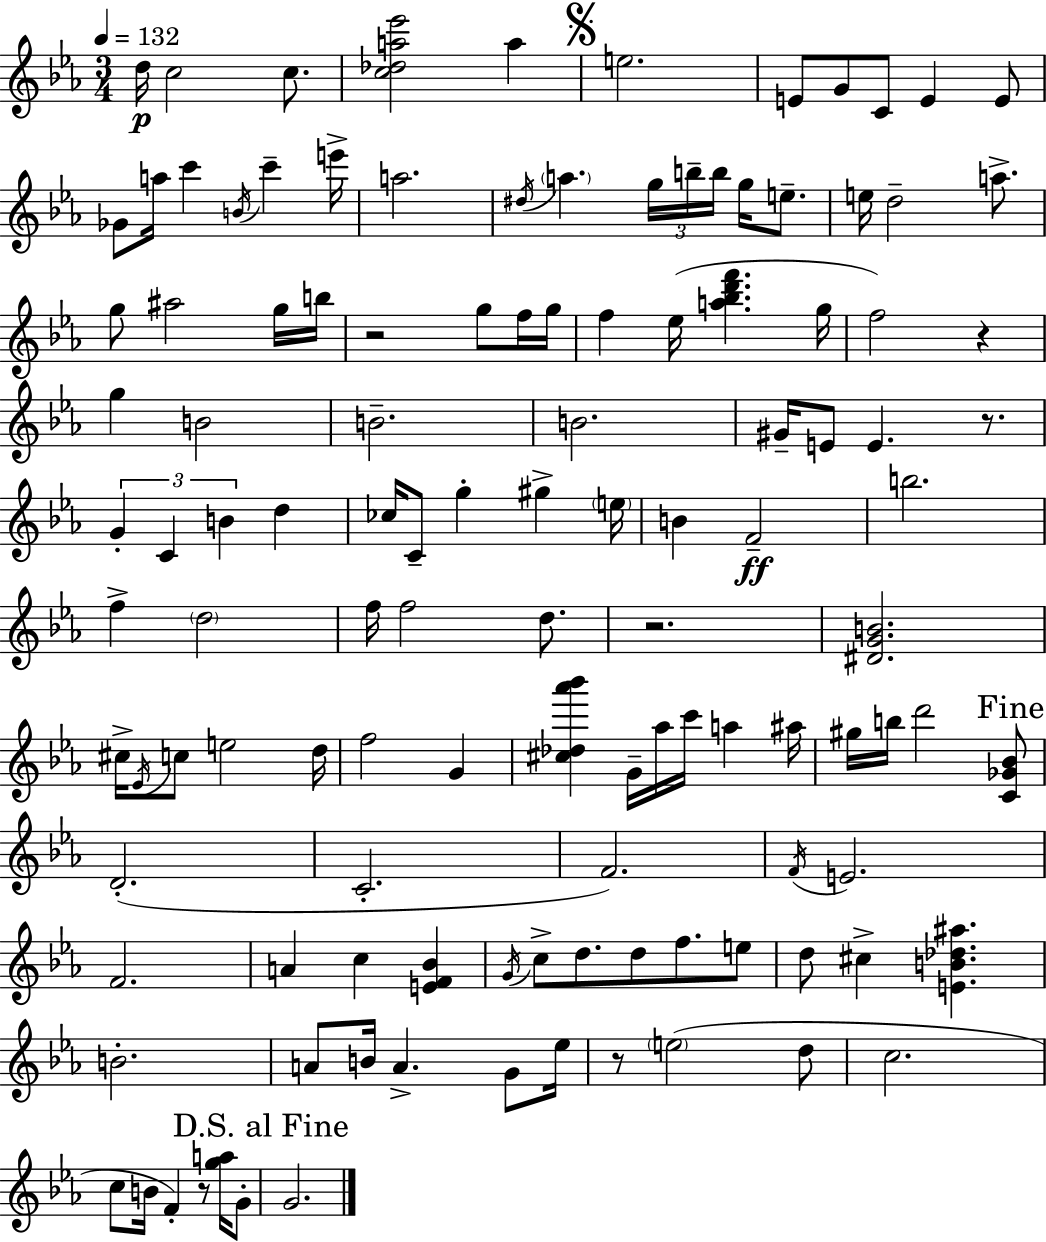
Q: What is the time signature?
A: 3/4